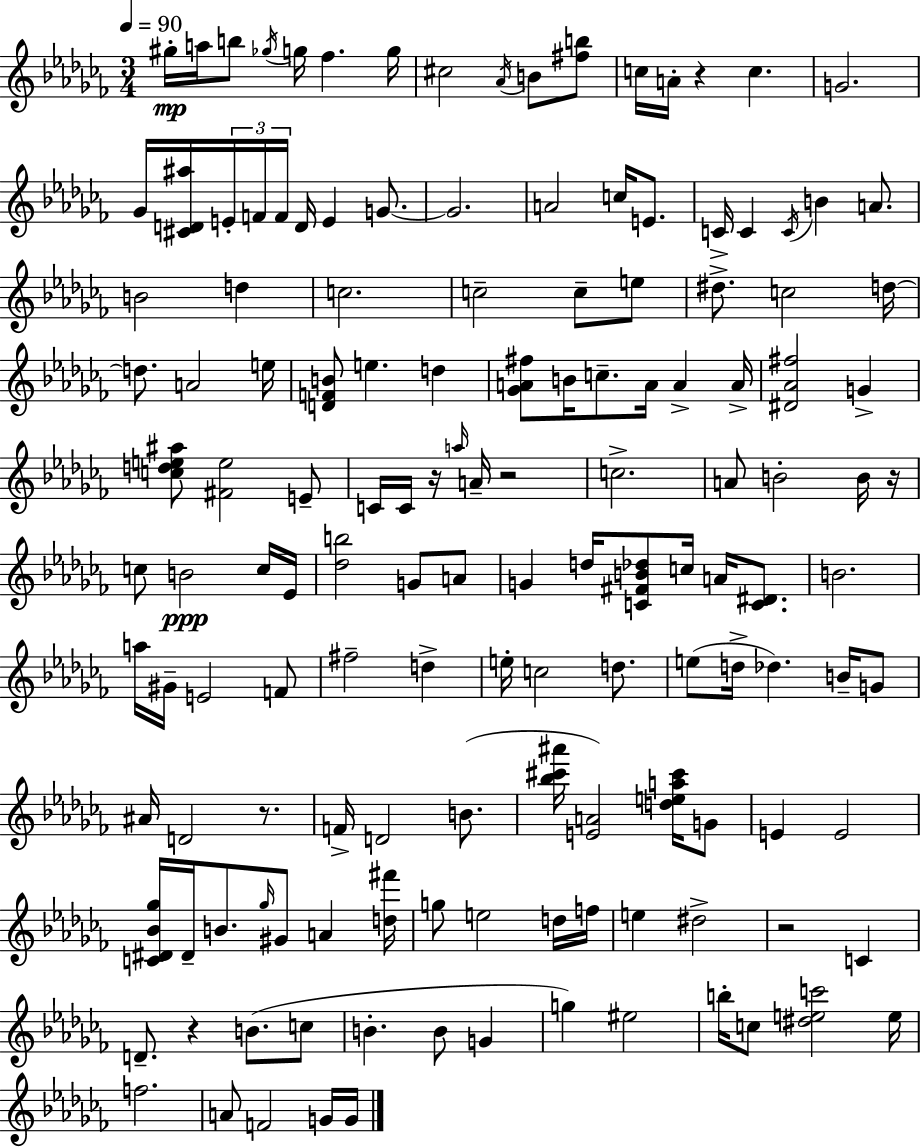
{
  \clef treble
  \numericTimeSignature
  \time 3/4
  \key aes \minor
  \tempo 4 = 90
  gis''16-.\mp a''16 b''8 \acciaccatura { ges''16 } g''16 fes''4. g''16 | cis''2 \acciaccatura { aes'16 } b'8 <fis'' b''>8 | c''16 a'16-. r4 c''4. | g'2. | \break ges'16 <cis' d' ais''>16 \tuplet 3/2 { e'16-. f'16 f'16 } d'16 e'4 g'8.~ | g'2. | a'2 c''16 e'8. | c'16-> c'4 \acciaccatura { c'16 } b'4 a'8. | \break b'2 d''4 | c''2. | c''2-- c''8-- e''8 | dis''8.-> c''2 d''16~ | \break d''8. a'2 e''16 | <d' f' b'>8 e''4. d''4 | <ges' a' fis''>8 b'16 c''8.-- a'16 a'4-> a'16-> | <dis' aes' fis''>2 g'4-> | \break <c'' d'' e'' ais''>8 <fis' e''>2 e'8-- | c'16 c'16 r16 \grace { a''16 } a'16-- r2 | c''2.-> | a'8 b'2-. b'16 r16 | \break c''8 b'2\ppp c''16 ees'16 | <des'' b''>2 g'8 a'8 | g'4 d''16 <c' fis' b' des''>8 c''16 a'16 <c' dis'>8. | b'2. | \break a''16 gis'16-- e'2 f'8 | fis''2-- d''4-> | e''16-. c''2 d''8. | e''8( d''16-> des''4.) b'16-- g'8 | \break ais'16 d'2 r8. | f'16-> d'2 b'8.( | <bes'' cis''' ais'''>16 <e' a'>2) <d'' e'' a'' cis'''>16 g'8 | e'4 e'2 | \break <c' dis' bes' ges''>16 dis'16-- b'8. \grace { ges''16 } gis'8 a'4 <d'' fis'''>16 | g''8 e''2 d''16 f''16 | e''4 dis''2-> | r2 c'4 | \break d'8.-- r4 b'8.( c''8 | b'4.-. b'8 g'4 | g''4) eis''2 | b''16-. c''8 <dis'' e'' c'''>2 e''16 | \break f''2. | a'8 f'2 g'16 g'16 | \bar "|."
}